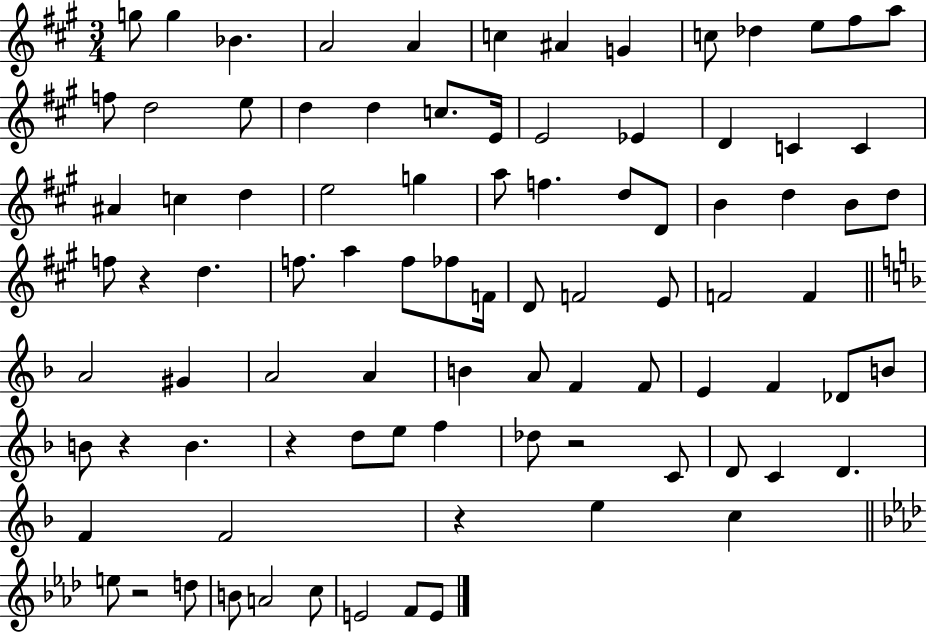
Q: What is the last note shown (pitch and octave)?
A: E4